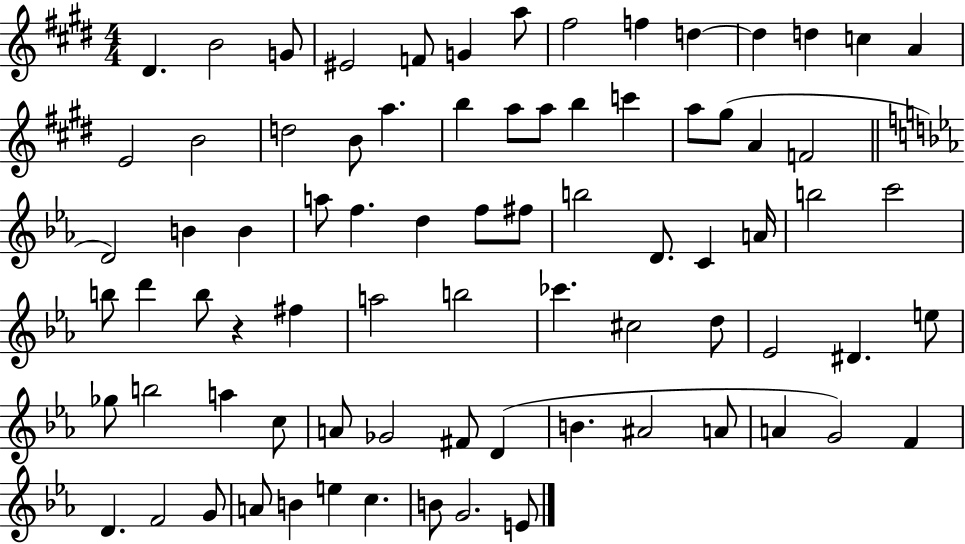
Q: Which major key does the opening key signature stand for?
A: E major